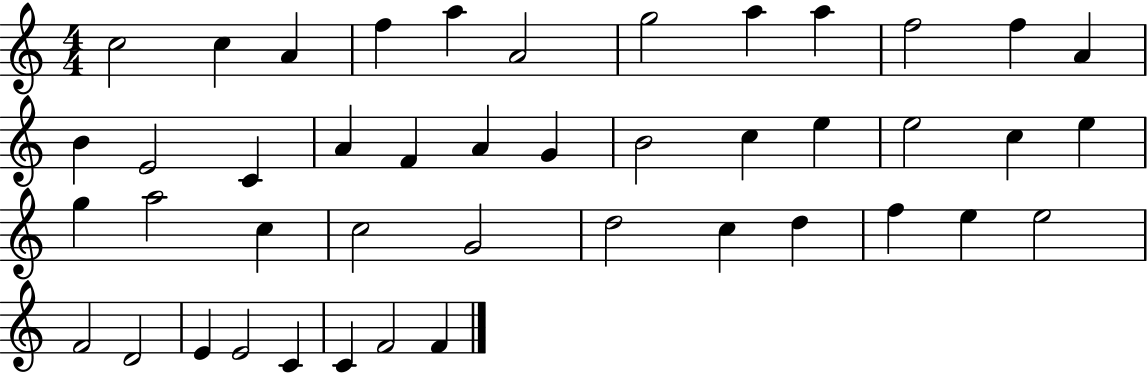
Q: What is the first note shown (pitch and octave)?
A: C5